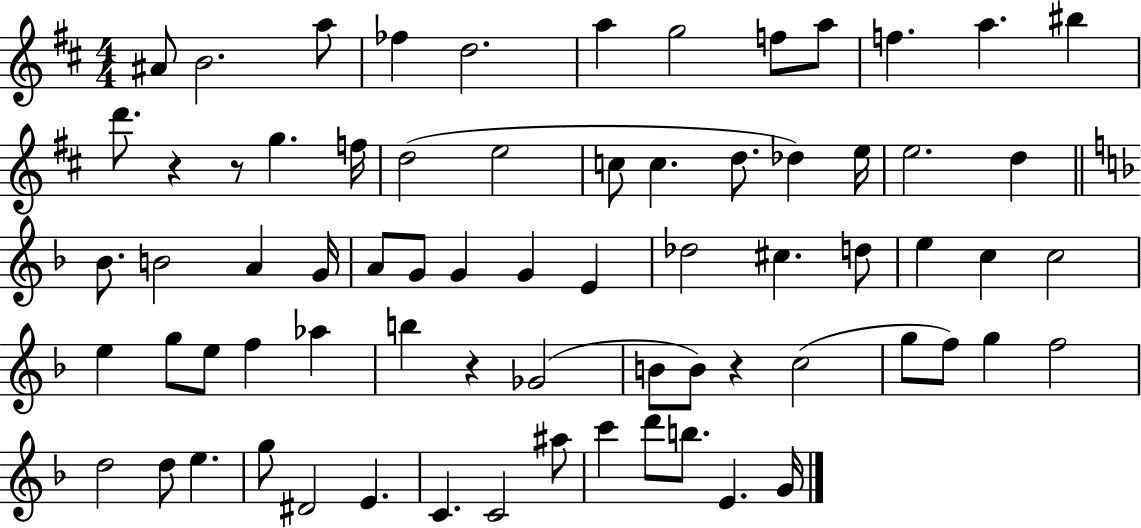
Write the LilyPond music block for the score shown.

{
  \clef treble
  \numericTimeSignature
  \time 4/4
  \key d \major
  ais'8 b'2. a''8 | fes''4 d''2. | a''4 g''2 f''8 a''8 | f''4. a''4. bis''4 | \break d'''8. r4 r8 g''4. f''16 | d''2( e''2 | c''8 c''4. d''8. des''4) e''16 | e''2. d''4 | \break \bar "||" \break \key d \minor bes'8. b'2 a'4 g'16 | a'8 g'8 g'4 g'4 e'4 | des''2 cis''4. d''8 | e''4 c''4 c''2 | \break e''4 g''8 e''8 f''4 aes''4 | b''4 r4 ges'2( | b'8 b'8) r4 c''2( | g''8 f''8) g''4 f''2 | \break d''2 d''8 e''4. | g''8 dis'2 e'4. | c'4. c'2 ais''8 | c'''4 d'''8 b''8. e'4. g'16 | \break \bar "|."
}